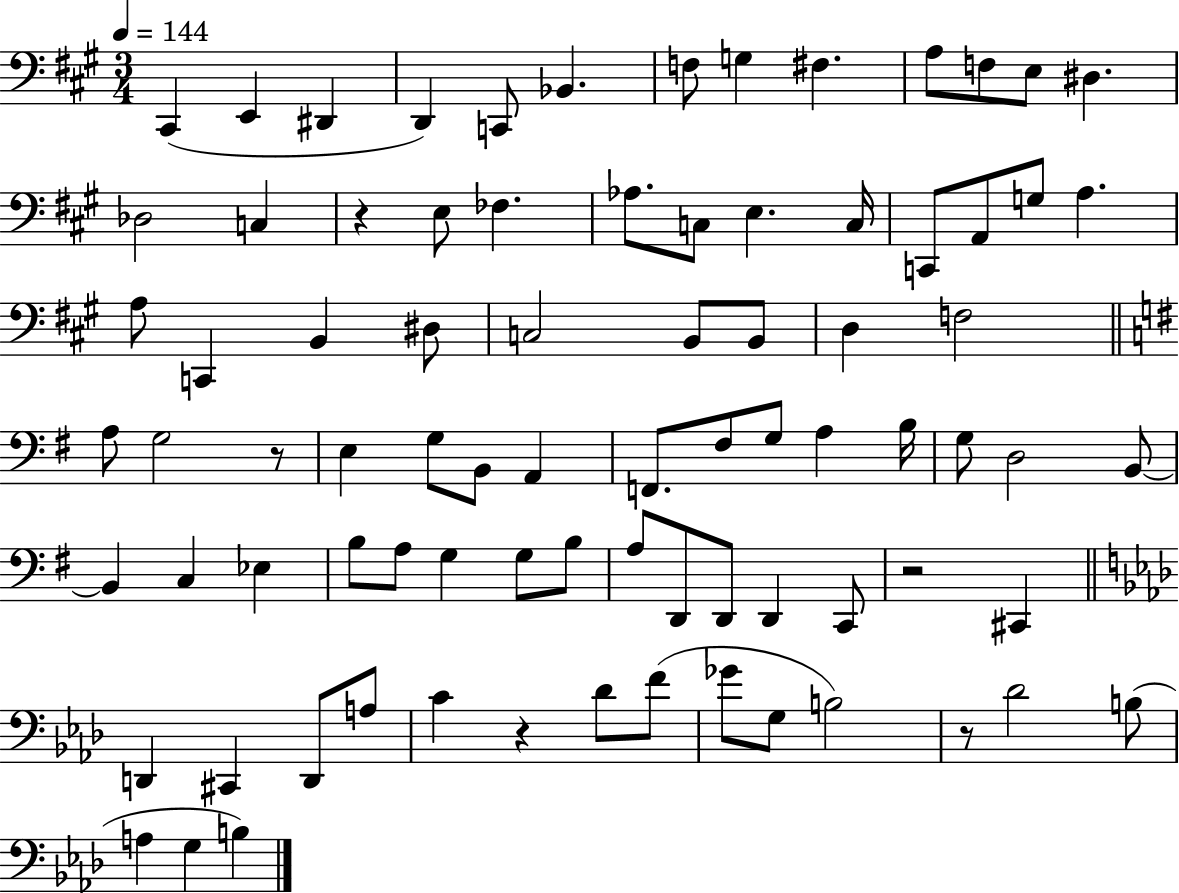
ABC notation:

X:1
T:
M:3/4
L:1/8
Q:1/4=144
K:A clef=bass
(C,,2 E,,2 ^D,,2 | D,,2) =C,, _B,,3 | =F, =G,2 ^F,3 | A, =F, E, ^D,3 |
_D,4 =C,2 | z2 E, _F,3 | _A,3/2 =C, E,3 =C,/2 | =C,, A,, =G, A,3 |
A, =C,,2 B,,2 ^D, | =C,4 B,, B,, | D,2 =F,4 ||
K:Em clef=bass
A, G,4 z | E,2 G, B,, A,,2 | =F,,3/2 ^F, G, A,2 B,/2 | G, D,4 B,,- |
B,,2 C,2 _E,2 | B, A, G,2 G, B, | A, D,, D,, D,,2 C,, | z4 ^C,,2 ||
K:Ab clef=bass
=D,,2 ^C,,2 =D,, =A, | C2 z2 D (F | _G =G, =B,4) | z D4 (=B, |
=A,2 G,2 =B,2) |]